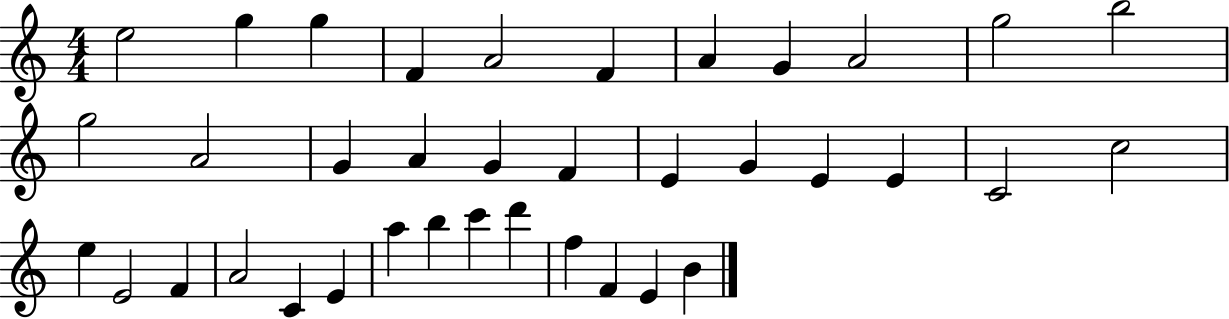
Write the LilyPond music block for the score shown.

{
  \clef treble
  \numericTimeSignature
  \time 4/4
  \key c \major
  e''2 g''4 g''4 | f'4 a'2 f'4 | a'4 g'4 a'2 | g''2 b''2 | \break g''2 a'2 | g'4 a'4 g'4 f'4 | e'4 g'4 e'4 e'4 | c'2 c''2 | \break e''4 e'2 f'4 | a'2 c'4 e'4 | a''4 b''4 c'''4 d'''4 | f''4 f'4 e'4 b'4 | \break \bar "|."
}